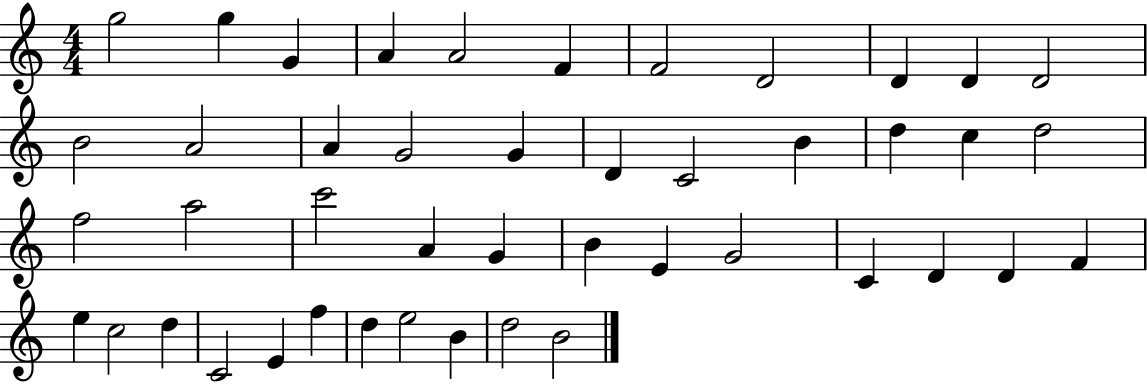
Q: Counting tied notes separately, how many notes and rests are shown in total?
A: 45